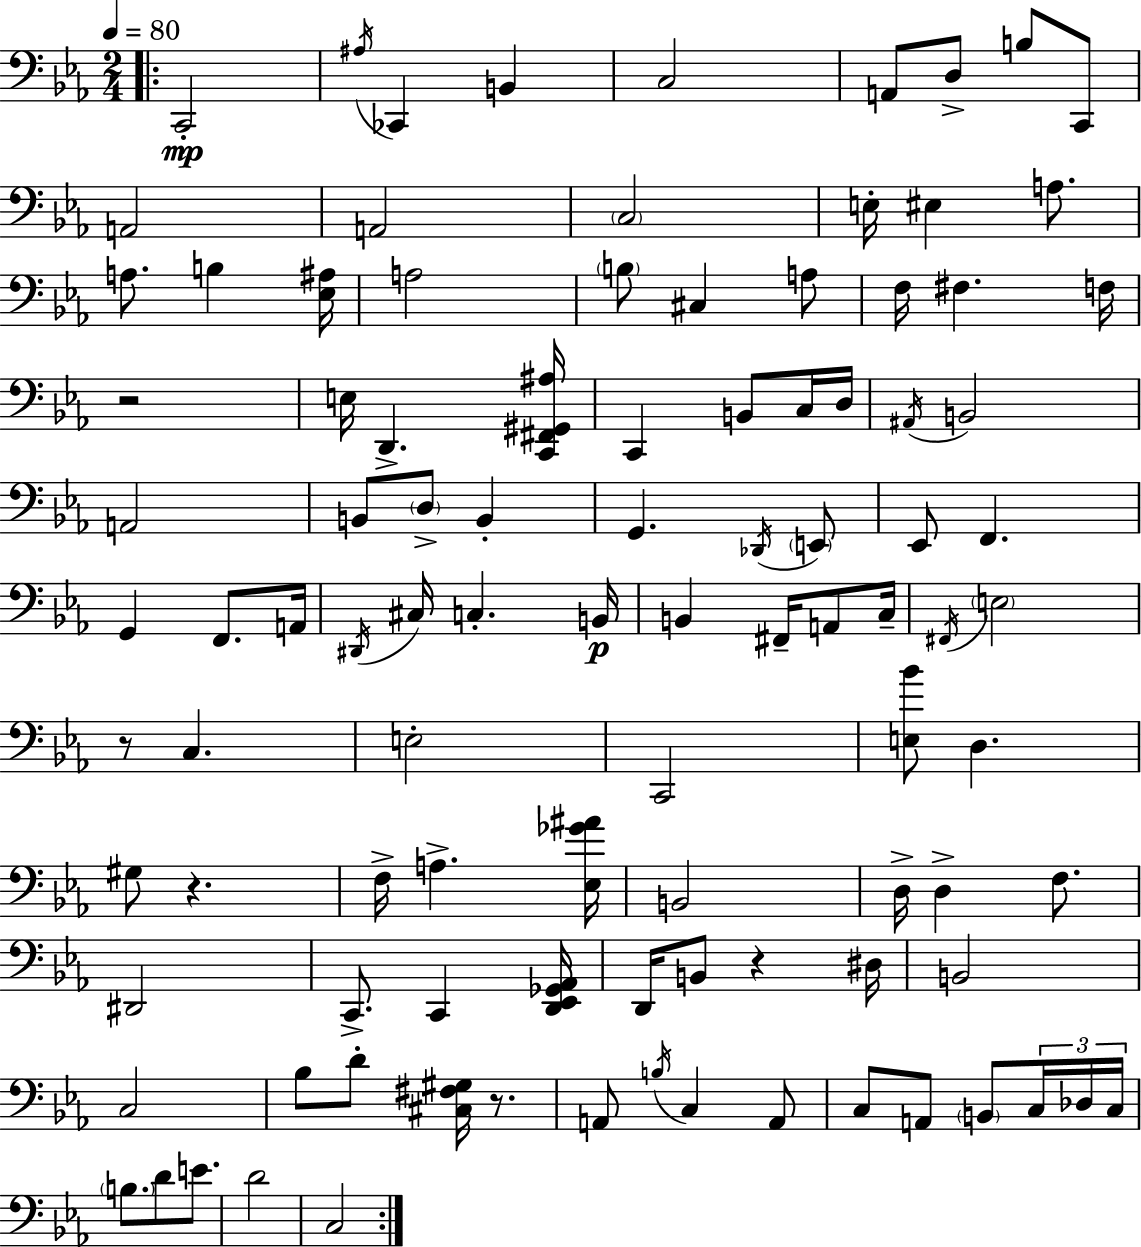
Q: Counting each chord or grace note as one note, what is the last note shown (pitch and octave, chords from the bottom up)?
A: C3